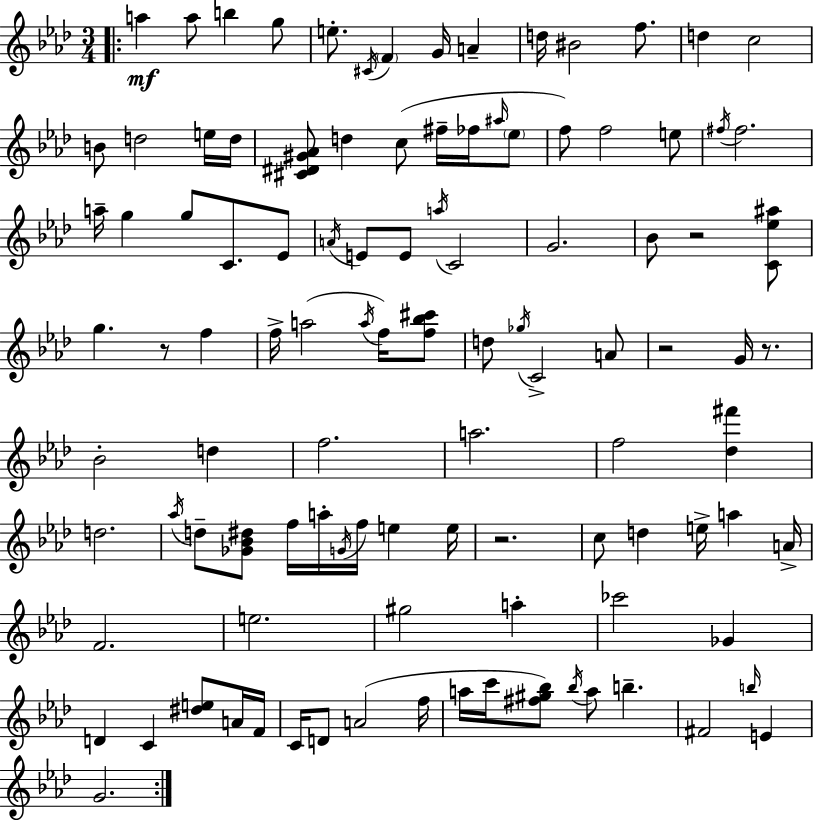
{
  \clef treble
  \numericTimeSignature
  \time 3/4
  \key aes \major
  \repeat volta 2 { \bar ".|:" a''4\mf a''8 b''4 g''8 | e''8.-. \acciaccatura { cis'16 } \parenthesize f'4 g'16 a'4-- | d''16 bis'2 f''8. | d''4 c''2 | \break b'8 d''2 e''16 d''16 | <cis' dis' gis' aes'>8 d''4 c''8( fis''16-- fes''16 \grace { ais''16 } \parenthesize ees''8 | f''8) f''2 e''8 | \acciaccatura { fis''16 } fis''2. | \break a''16-- g''4 g''8 c'8. ees'8 | \acciaccatura { a'16 } e'8 e'8 \acciaccatura { a''16 } c'2 | g'2. | bes'8 r2 <c' ees'' ais''>8 | \break g''4. r8 f''4 | f''16-> a''2( \acciaccatura { a''16 } f''16) <f'' bes'' cis'''>8 | d''8 \acciaccatura { ges''16 } c'2-> a'8 | r2 g'16 r8. | \break bes'2-. d''4 | f''2. | a''2. | f''2 <des'' fis'''>4 | \break d''2. | \acciaccatura { aes''16 } d''8-- <ges' bes' dis''>8 f''16 a''16-. \acciaccatura { g'16 } f''16 e''4 e''16 | r2. | c''8 d''4 e''16-> a''4 a'16-> | \break f'2. | e''2. | gis''2 a''4-. | ces'''2 ges'4 | \break d'4 c'4 <dis'' e''>8 a'16 f'16 | c'16 d'8 a'2( f''16 | a''16 c'''16 <fis'' gis'' bes''>8) \acciaccatura { bes''16 } a''8 b''4.-- | fis'2 \grace { b''16 } e'4 | \break g'2. | }
}